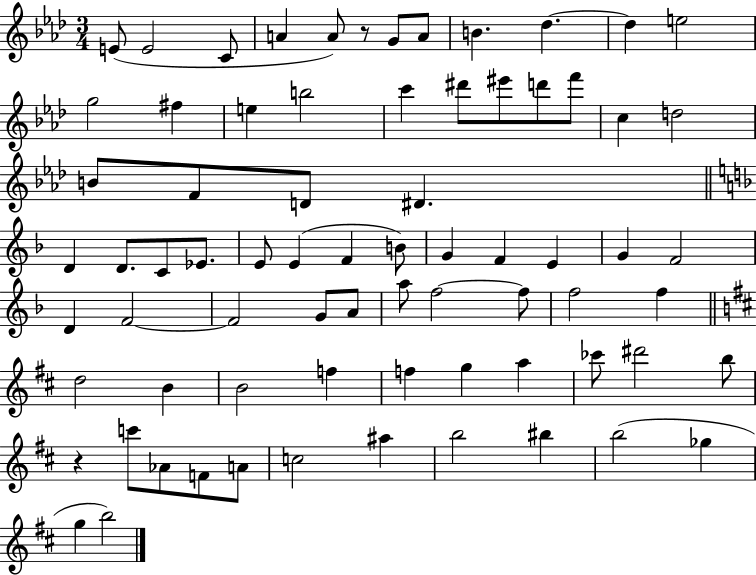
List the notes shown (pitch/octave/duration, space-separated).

E4/e E4/h C4/e A4/q A4/e R/e G4/e A4/e B4/q. Db5/q. Db5/q E5/h G5/h F#5/q E5/q B5/h C6/q D#6/e E#6/e D6/e F6/e C5/q D5/h B4/e F4/e D4/e D#4/q. D4/q D4/e. C4/e Eb4/e. E4/e E4/q F4/q B4/e G4/q F4/q E4/q G4/q F4/h D4/q F4/h F4/h G4/e A4/e A5/e F5/h F5/e F5/h F5/q D5/h B4/q B4/h F5/q F5/q G5/q A5/q Cb6/e D#6/h B5/e R/q C6/e Ab4/e F4/e A4/e C5/h A#5/q B5/h B#5/q B5/h Gb5/q G5/q B5/h